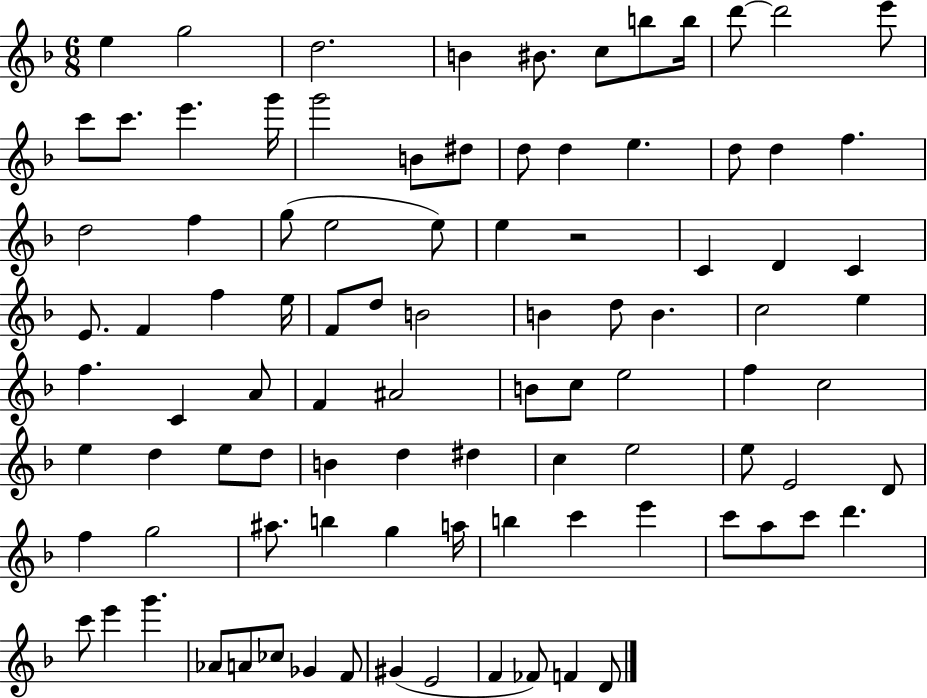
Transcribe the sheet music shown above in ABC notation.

X:1
T:
M:6/8
L:1/8
K:F
e2 g4 | d6 | =B2 ^B3/2 c =b =b/2 | d'- d'4 e' |
c' c'3/2 e'3 g'/2 | g'4 =B ^d | d d2 e3 | d d2 f3 |
d4 f2 | (g e4 e) | e2 z4 | C2 D2 C2 |
E3/2 F2 f2 e/2 | F d =B4 | =B2 d =B3 | c4 e2 |
f3 C2 A | F2 ^A4 | =B c e4 | f2 c4 |
e2 d2 e d | =B2 d2 ^d2 | c2 e4 | e E4 D |
f2 g4 | ^a3/2 =b2 g2 =a/2 | =b2 c'2 e'2 | c' a c' d'3 |
c' e'2 g'3 | _A =A _c _G2 F | (^G2 E4 | F2 _F) =F2 D |]